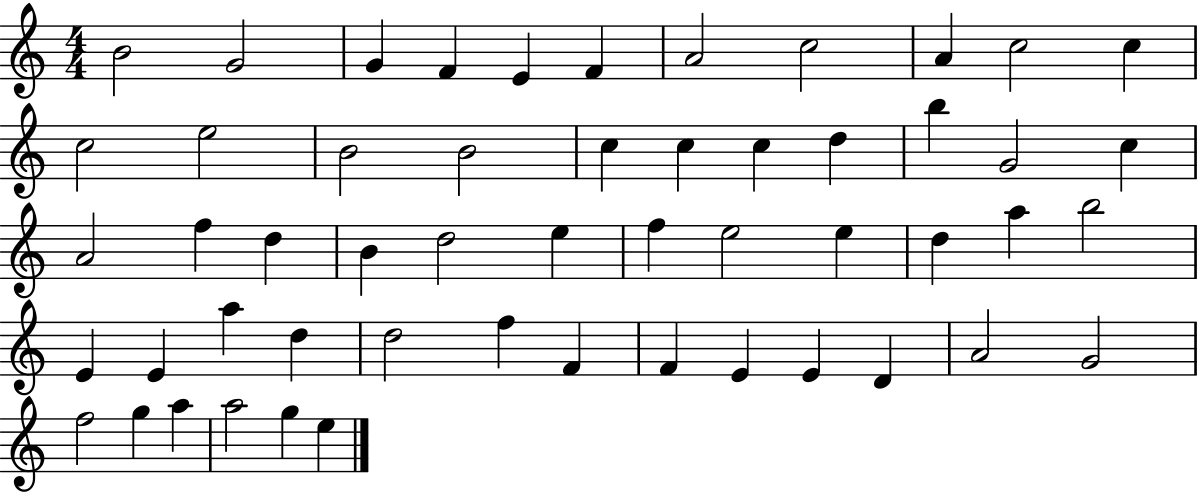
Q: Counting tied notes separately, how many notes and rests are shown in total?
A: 53